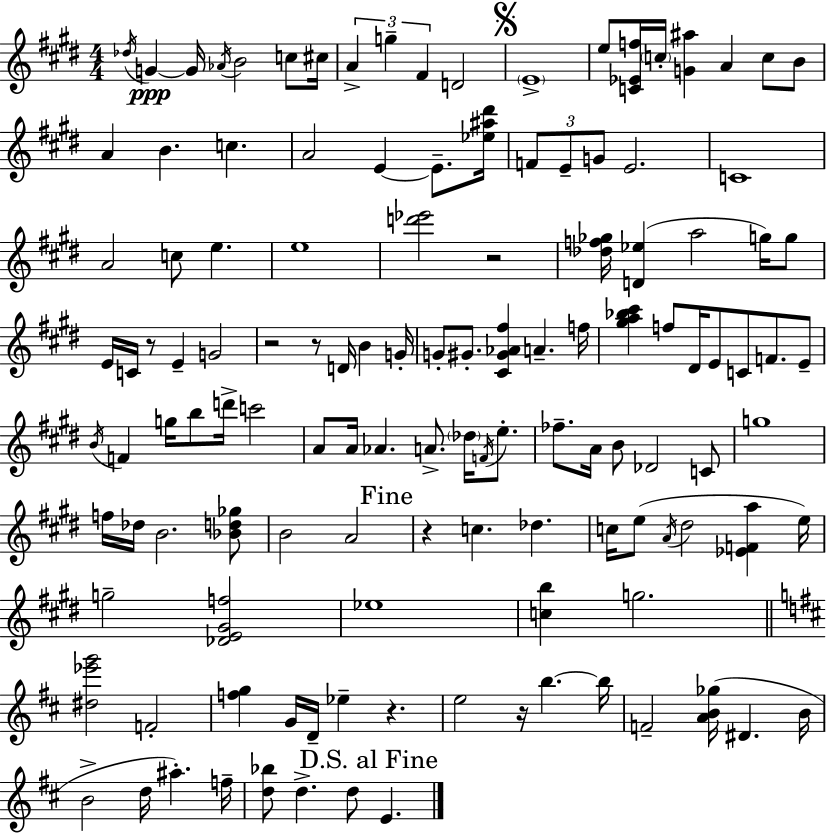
{Db5/s} G4/q G4/s {Ab4/s} B4/h C5/e C#5/s 3(A4/q G5/q F#4/q) D4/h E4/w E5/e [C4,Eb4,F5]/s C5/s [G4,A#5]/q A4/q C5/e B4/e A4/q B4/q. C5/q. A4/h E4/q E4/e. [Eb5,A#5,D#6]/s 3(F4/e E4/e G4/e) E4/h. C4/w A4/h C5/e E5/q. E5/w [D6,Eb6]/h R/h [Db5,F5,Gb5]/s [D4,Eb5]/q A5/h G5/s G5/e E4/s C4/s R/e E4/q G4/h R/h R/e D4/s B4/q G4/s G4/e G#4/e. [C#4,G#4,Ab4,F#5]/q A4/q. F5/s [G#5,A5,Bb5,C#6]/q F5/e D#4/s E4/e C4/e F4/e. E4/e {B4/s} F4/q G5/s B5/e D6/s C6/h A4/e A4/s Ab4/q. A4/e. Db5/s {F4/s} E5/e. Fb5/e. A4/s B4/e Db4/h C4/e G5/w F5/s Db5/s B4/h. [Bb4,D5,Gb5]/e B4/h A4/h R/q C5/q. Db5/q. C5/s E5/e {A4/s} D#5/h [Eb4,F4,A5]/q E5/s G5/h [Db4,E4,G#4,F5]/h Eb5/w [C5,B5]/q G5/h. [D#5,Eb6,G6]/h F4/h [F5,G5]/q G4/s D4/s Eb5/q R/q. E5/h R/s B5/q. B5/s F4/h [A4,B4,Gb5]/s D#4/q. B4/s B4/h D5/s A#5/q. F5/s [D5,Bb5]/e D5/q. D5/e E4/q.